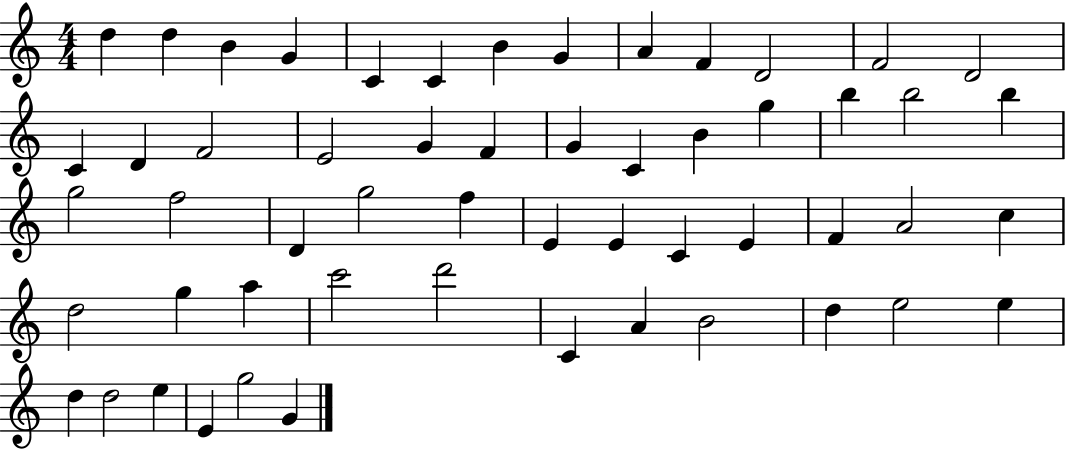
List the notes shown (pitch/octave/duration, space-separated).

D5/q D5/q B4/q G4/q C4/q C4/q B4/q G4/q A4/q F4/q D4/h F4/h D4/h C4/q D4/q F4/h E4/h G4/q F4/q G4/q C4/q B4/q G5/q B5/q B5/h B5/q G5/h F5/h D4/q G5/h F5/q E4/q E4/q C4/q E4/q F4/q A4/h C5/q D5/h G5/q A5/q C6/h D6/h C4/q A4/q B4/h D5/q E5/h E5/q D5/q D5/h E5/q E4/q G5/h G4/q